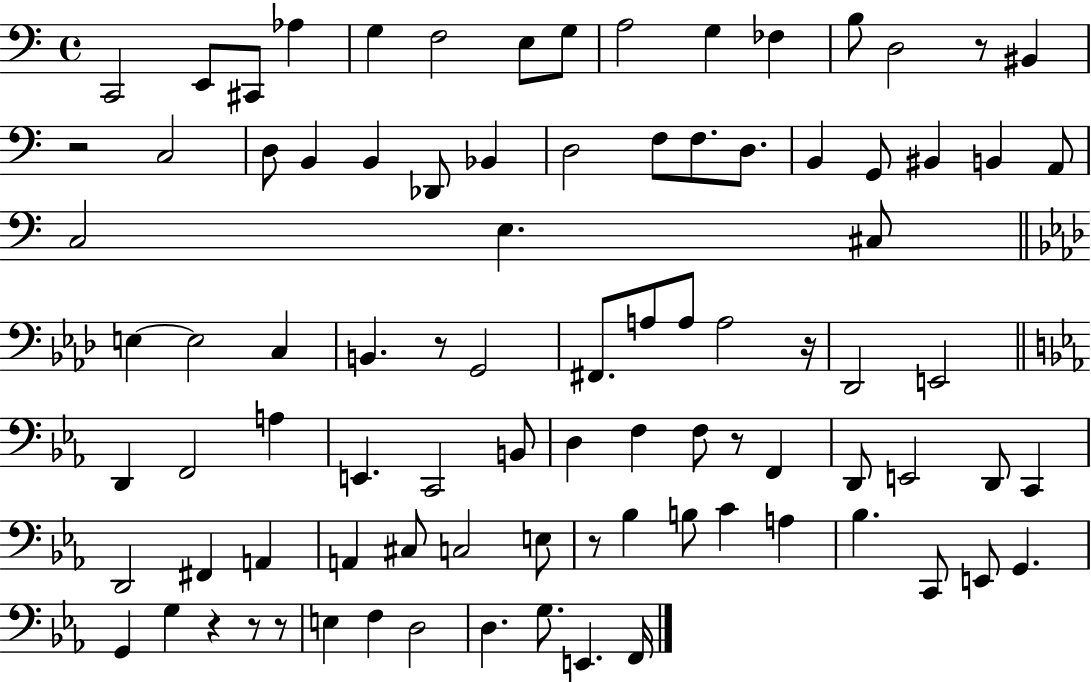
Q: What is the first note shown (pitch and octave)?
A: C2